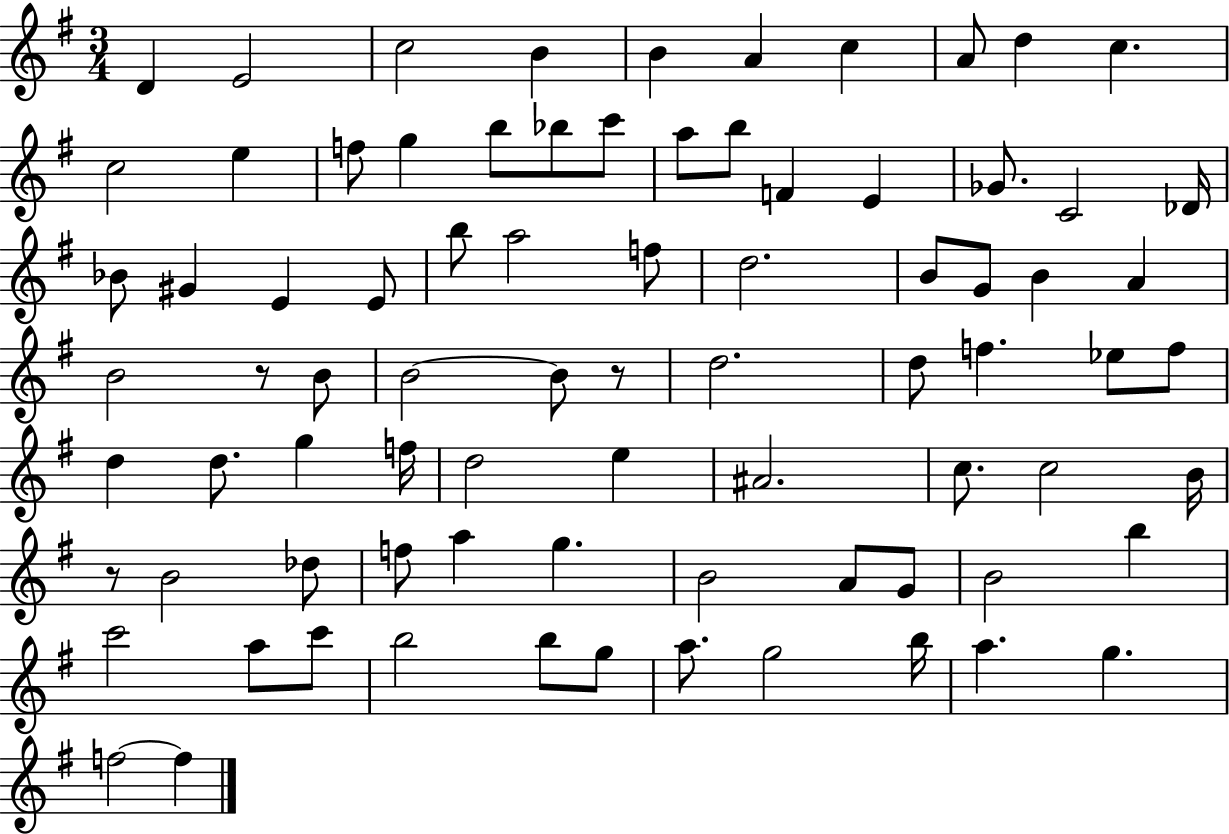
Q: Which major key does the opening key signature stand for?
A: G major